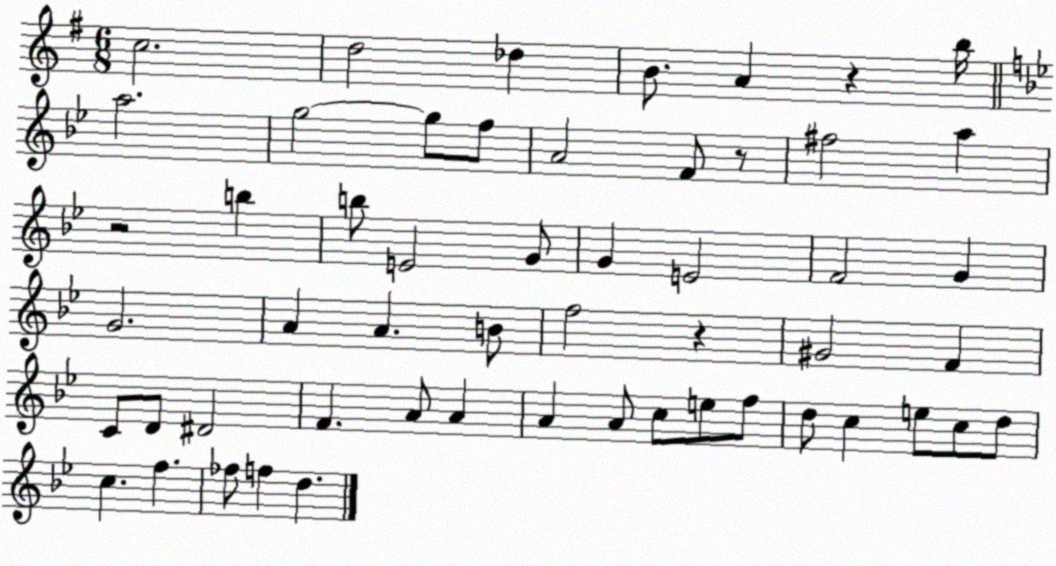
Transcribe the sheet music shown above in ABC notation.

X:1
T:
M:6/8
L:1/8
K:G
c6 | d4 _d2 | B3/2 A2 z2 b/2 ||
K:Bb
a6 | g4- g f | A4 F z | ^f4 a2 |
z4 =b2 | =b =E4 G | G2 =E4 | F4 G2 |
G6 | A2 A3 =B | f4 z2 | ^G4 F2 |
C D ^D4 | F3 A A2 | A2 A c =e f | d c2 =e c d |
c3 f3 | _f =f2 d3 |]